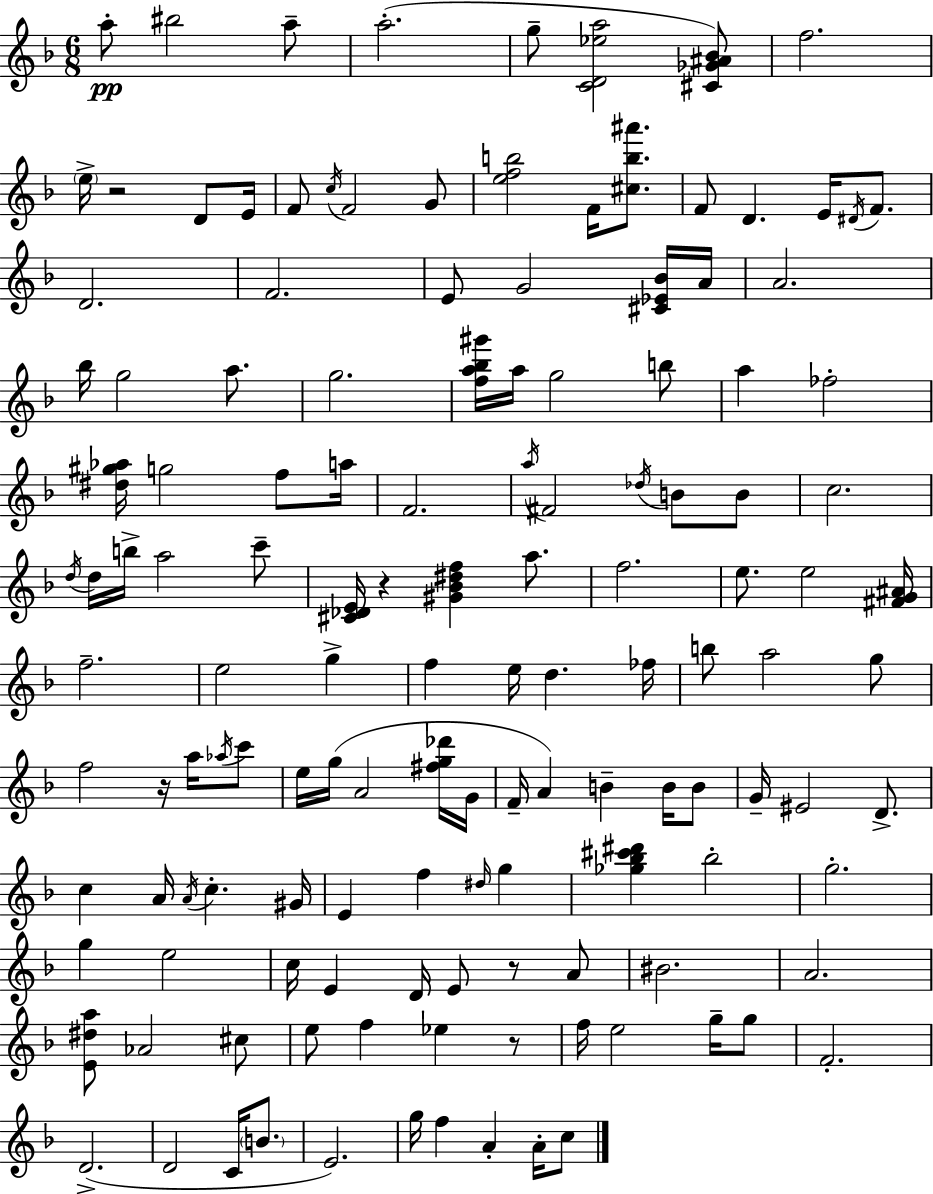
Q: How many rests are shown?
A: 5